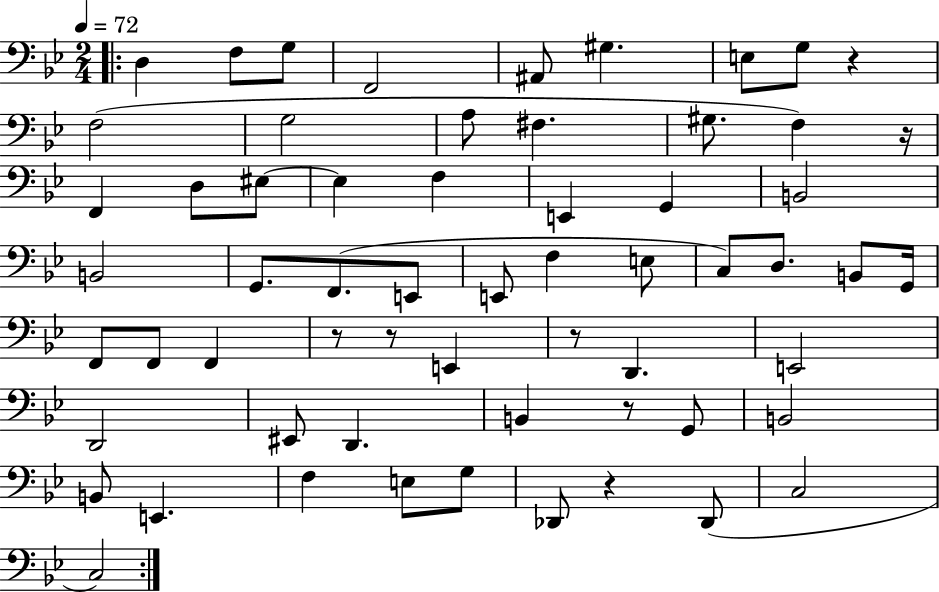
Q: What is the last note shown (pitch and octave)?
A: C3